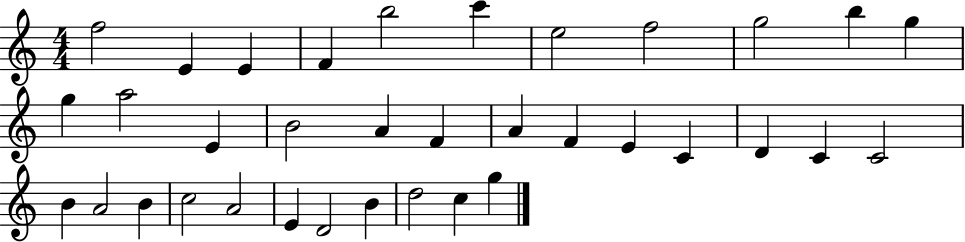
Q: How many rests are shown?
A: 0